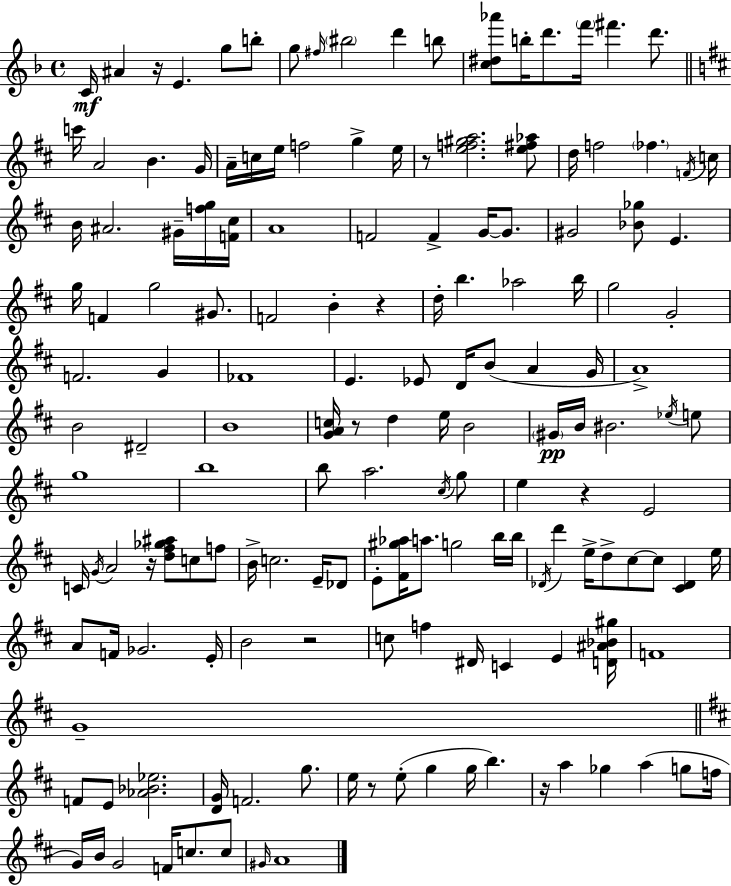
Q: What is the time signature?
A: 4/4